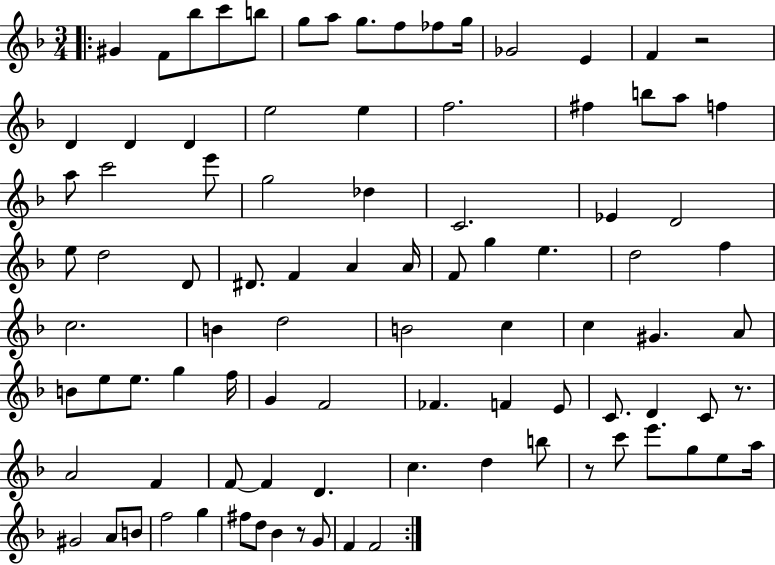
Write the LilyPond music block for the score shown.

{
  \clef treble
  \numericTimeSignature
  \time 3/4
  \key f \major
  \repeat volta 2 { \bar ".|:" gis'4 f'8 bes''8 c'''8 b''8 | g''8 a''8 g''8. f''8 fes''8 g''16 | ges'2 e'4 | f'4 r2 | \break d'4 d'4 d'4 | e''2 e''4 | f''2. | fis''4 b''8 a''8 f''4 | \break a''8 c'''2 e'''8 | g''2 des''4 | c'2. | ees'4 d'2 | \break e''8 d''2 d'8 | dis'8. f'4 a'4 a'16 | f'8 g''4 e''4. | d''2 f''4 | \break c''2. | b'4 d''2 | b'2 c''4 | c''4 gis'4. a'8 | \break b'8 e''8 e''8. g''4 f''16 | g'4 f'2 | fes'4. f'4 e'8 | c'8. d'4 c'8 r8. | \break a'2 f'4 | f'8~ f'4 d'4. | c''4. d''4 b''8 | r8 c'''8 e'''8. g''8 e''8 a''16 | \break gis'2 a'8 b'8 | f''2 g''4 | fis''8 d''8 bes'4 r8 g'8 | f'4 f'2 | \break }
}